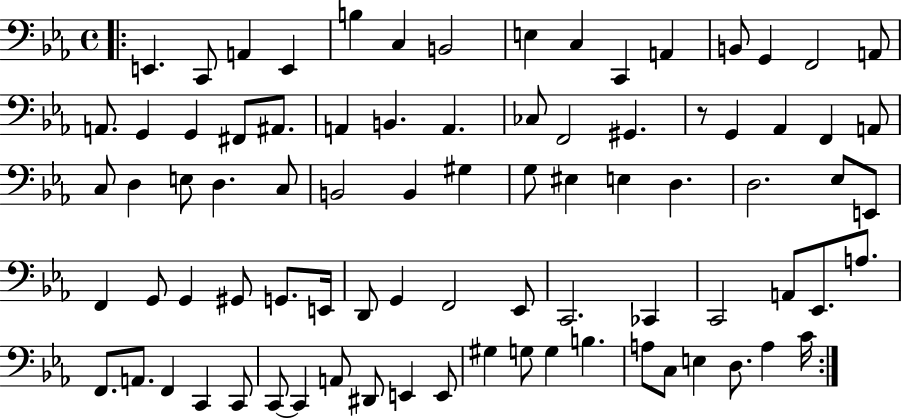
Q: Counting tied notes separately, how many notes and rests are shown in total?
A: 83